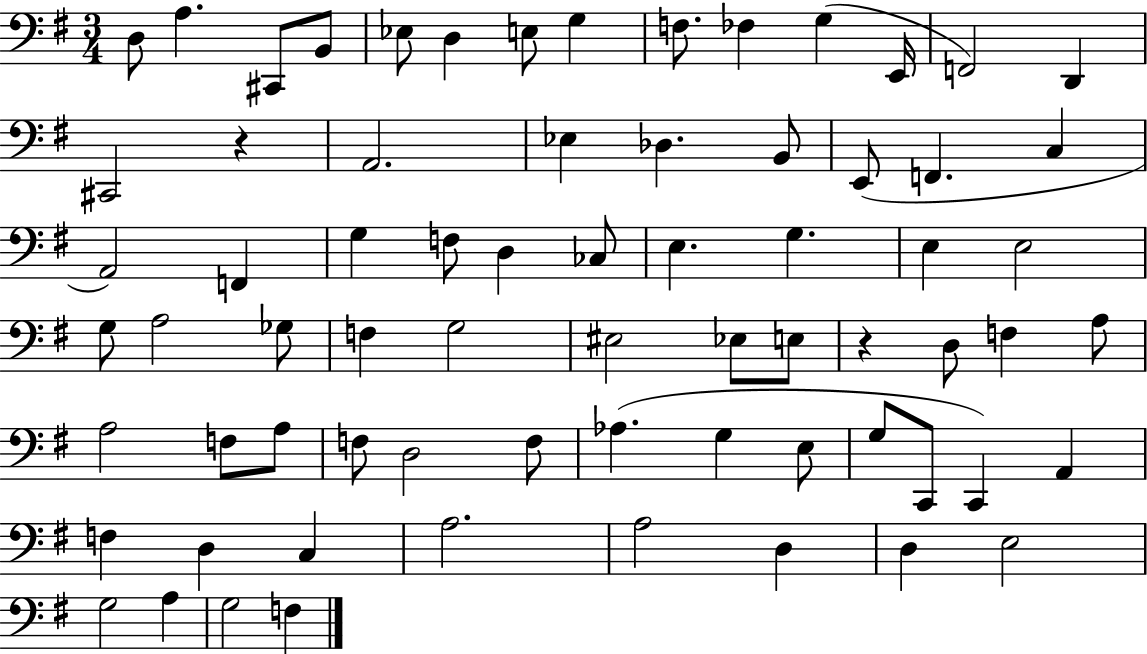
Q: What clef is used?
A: bass